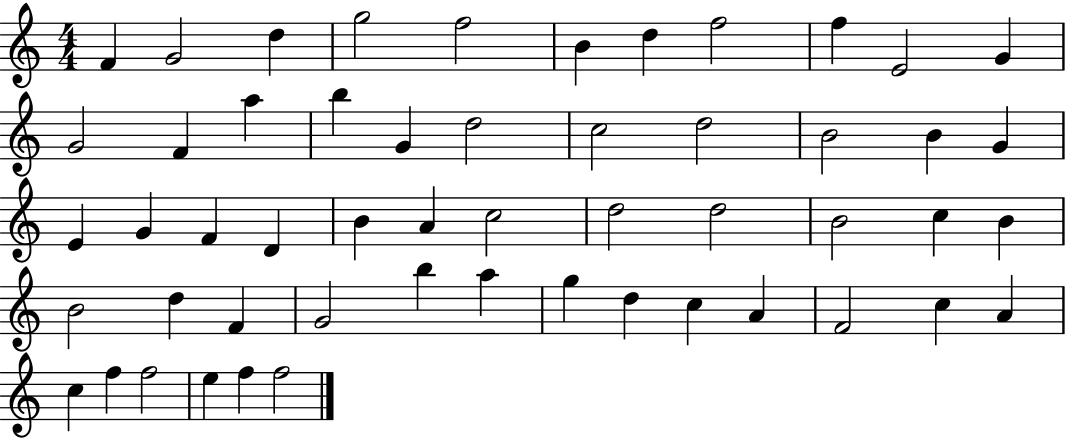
X:1
T:
M:4/4
L:1/8
K:C
F2 G4 d2 | g4 f4 | B2 d2 f4 | f2 E4 G2 |
G4 F2 a2 | b2 G2 d4 | c4 d4 | B4 B2 G2 |
E2 G2 F2 D2 | B2 A2 c4 | d4 d4 | B4 c2 B2 |
B4 d2 F2 | G4 b2 a2 | g2 d2 c2 A2 | F4 c2 A2 |
c2 f2 f4 | e2 f2 f4 |]